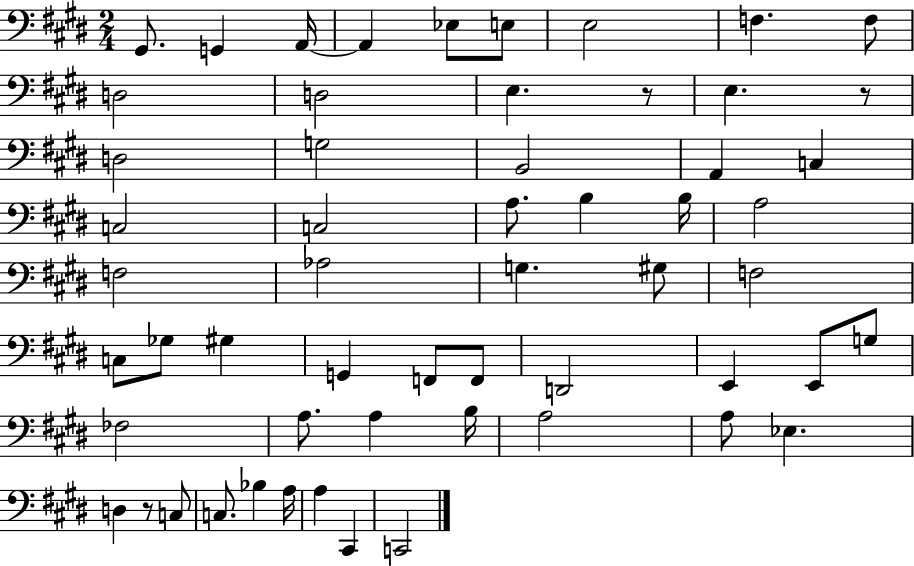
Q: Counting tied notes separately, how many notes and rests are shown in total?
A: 57